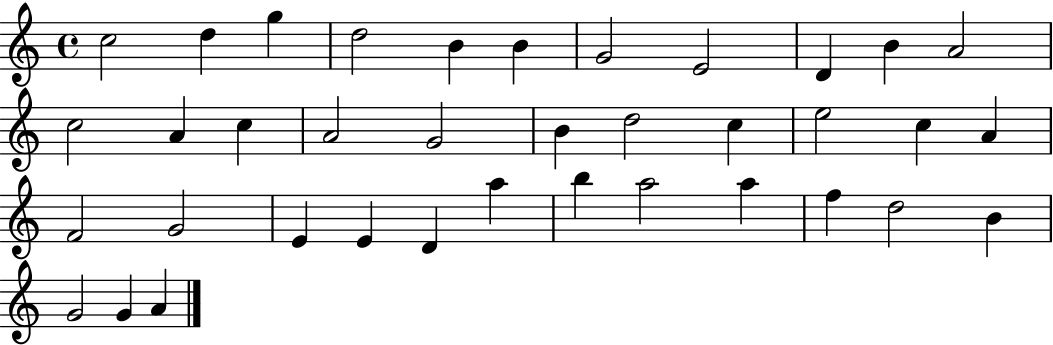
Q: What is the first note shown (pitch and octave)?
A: C5